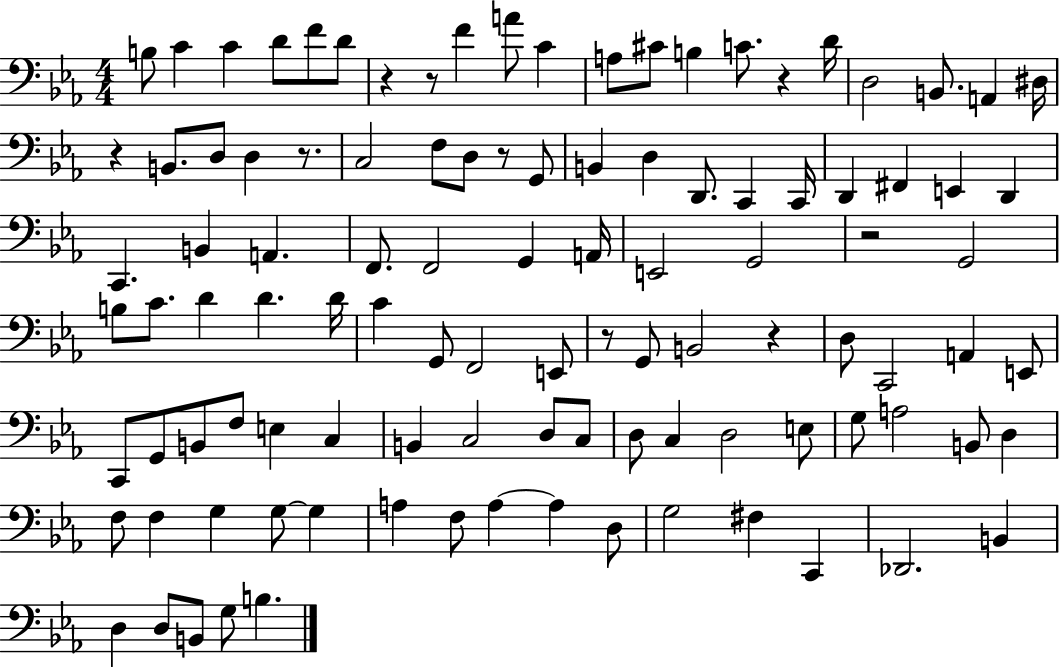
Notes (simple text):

B3/e C4/q C4/q D4/e F4/e D4/e R/q R/e F4/q A4/e C4/q A3/e C#4/e B3/q C4/e. R/q D4/s D3/h B2/e. A2/q D#3/s R/q B2/e. D3/e D3/q R/e. C3/h F3/e D3/e R/e G2/e B2/q D3/q D2/e. C2/q C2/s D2/q F#2/q E2/q D2/q C2/q. B2/q A2/q. F2/e. F2/h G2/q A2/s E2/h G2/h R/h G2/h B3/e C4/e. D4/q D4/q. D4/s C4/q G2/e F2/h E2/e R/e G2/e B2/h R/q D3/e C2/h A2/q E2/e C2/e G2/e B2/e F3/e E3/q C3/q B2/q C3/h D3/e C3/e D3/e C3/q D3/h E3/e G3/e A3/h B2/e D3/q F3/e F3/q G3/q G3/e G3/q A3/q F3/e A3/q A3/q D3/e G3/h F#3/q C2/q Db2/h. B2/q D3/q D3/e B2/e G3/e B3/q.